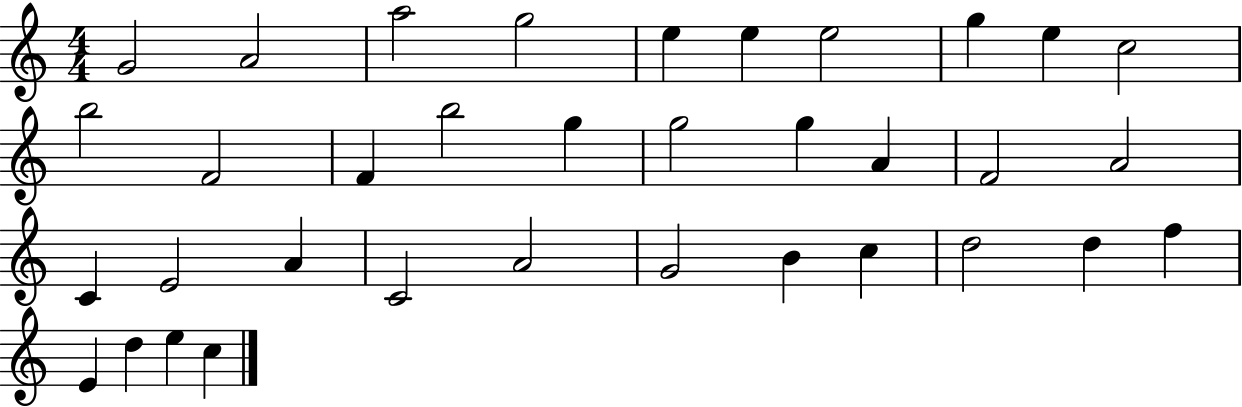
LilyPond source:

{
  \clef treble
  \numericTimeSignature
  \time 4/4
  \key c \major
  g'2 a'2 | a''2 g''2 | e''4 e''4 e''2 | g''4 e''4 c''2 | \break b''2 f'2 | f'4 b''2 g''4 | g''2 g''4 a'4 | f'2 a'2 | \break c'4 e'2 a'4 | c'2 a'2 | g'2 b'4 c''4 | d''2 d''4 f''4 | \break e'4 d''4 e''4 c''4 | \bar "|."
}